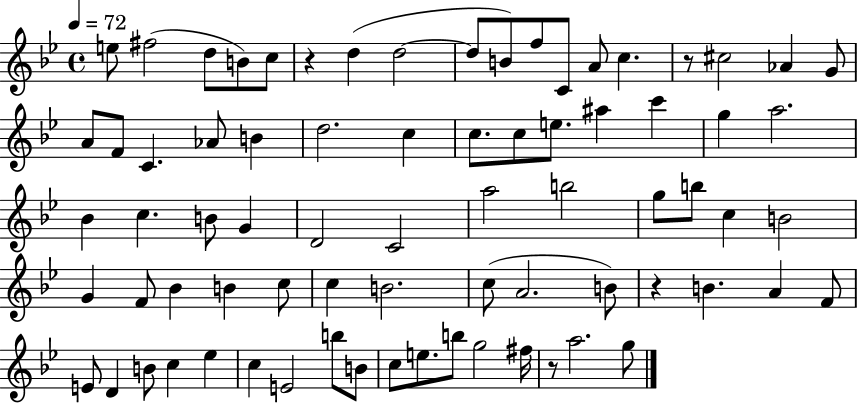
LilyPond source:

{
  \clef treble
  \time 4/4
  \defaultTimeSignature
  \key bes \major
  \tempo 4 = 72
  e''8 fis''2( d''8 b'8) c''8 | r4 d''4( d''2~ | d''8 b'8) f''8 c'8 a'8 c''4. | r8 cis''2 aes'4 g'8 | \break a'8 f'8 c'4. aes'8 b'4 | d''2. c''4 | c''8. c''8 e''8. ais''4 c'''4 | g''4 a''2. | \break bes'4 c''4. b'8 g'4 | d'2 c'2 | a''2 b''2 | g''8 b''8 c''4 b'2 | \break g'4 f'8 bes'4 b'4 c''8 | c''4 b'2. | c''8( a'2. b'8) | r4 b'4. a'4 f'8 | \break e'8 d'4 b'8 c''4 ees''4 | c''4 e'2 b''8 b'8 | c''8 e''8. b''8 g''2 fis''16 | r8 a''2. g''8 | \break \bar "|."
}